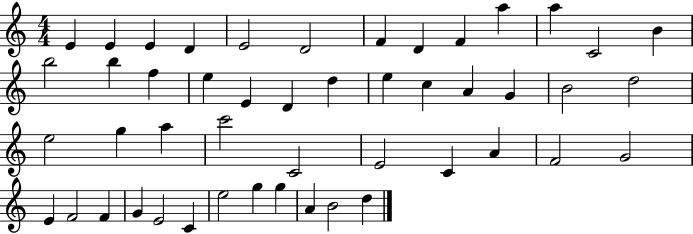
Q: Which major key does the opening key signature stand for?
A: C major